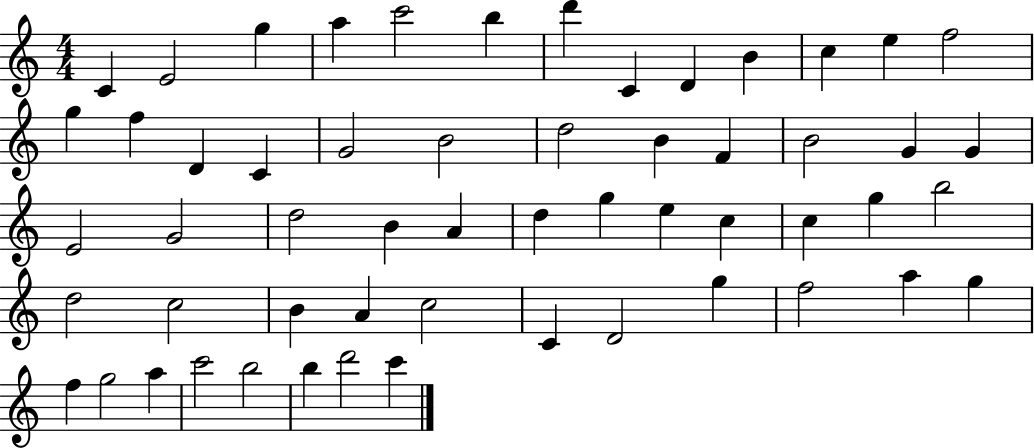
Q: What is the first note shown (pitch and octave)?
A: C4